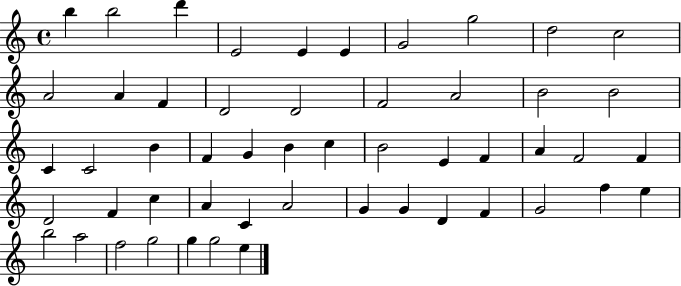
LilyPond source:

{
  \clef treble
  \time 4/4
  \defaultTimeSignature
  \key c \major
  b''4 b''2 d'''4 | e'2 e'4 e'4 | g'2 g''2 | d''2 c''2 | \break a'2 a'4 f'4 | d'2 d'2 | f'2 a'2 | b'2 b'2 | \break c'4 c'2 b'4 | f'4 g'4 b'4 c''4 | b'2 e'4 f'4 | a'4 f'2 f'4 | \break d'2 f'4 c''4 | a'4 c'4 a'2 | g'4 g'4 d'4 f'4 | g'2 f''4 e''4 | \break b''2 a''2 | f''2 g''2 | g''4 g''2 e''4 | \bar "|."
}